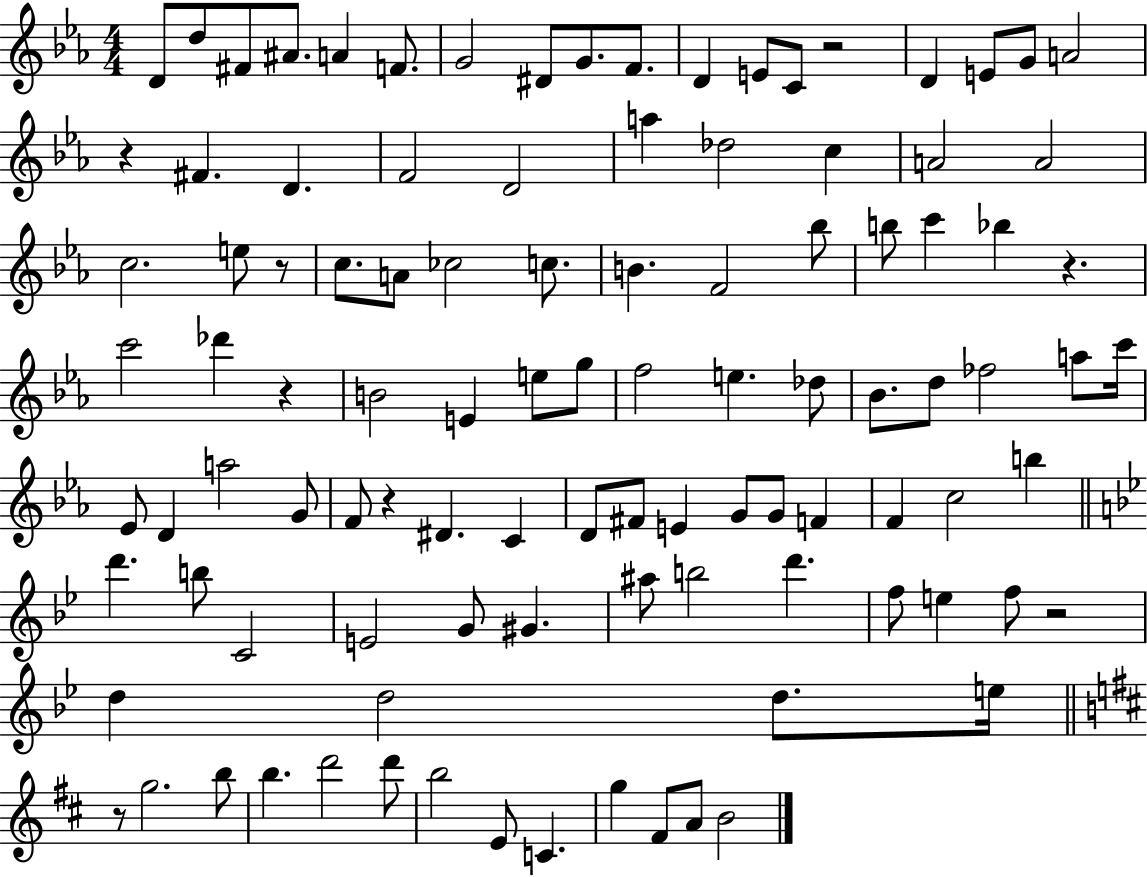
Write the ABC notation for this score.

X:1
T:
M:4/4
L:1/8
K:Eb
D d ^F ^A3/2 =A2 =F3/2 | G4 ^D G3/2 F3/2 | D2 =E C z4 | D2 =E G =A4 |
z2 ^F3 D3 | F4 D4 | =a2 _d4 c2 | =A4 =A4 |
c6 =e z | c3/2 =A _c4 =c3/2 | =B3 F4 _b | =b c'2 _b2 z3 |
c'4 _d'2 z2 | =B4 =E2 =e g | f4 =e3 _d | B3/2 d _f4 =a c'/2 |
E D2 =a4 G | F z2 ^D3 C2 | D ^F =E2 G G =F2 | F2 c4 =b2 ||
K:Bb
d'3 =b C4 | =E4 G ^G3 | ^a =b4 d'3 | f =e2 f z4 |
d2 d4 d3/2 =e/2 ||
K:D
z g6 b | b3 d'4 d' | b4 E =C3 | g2 F A B4 |]